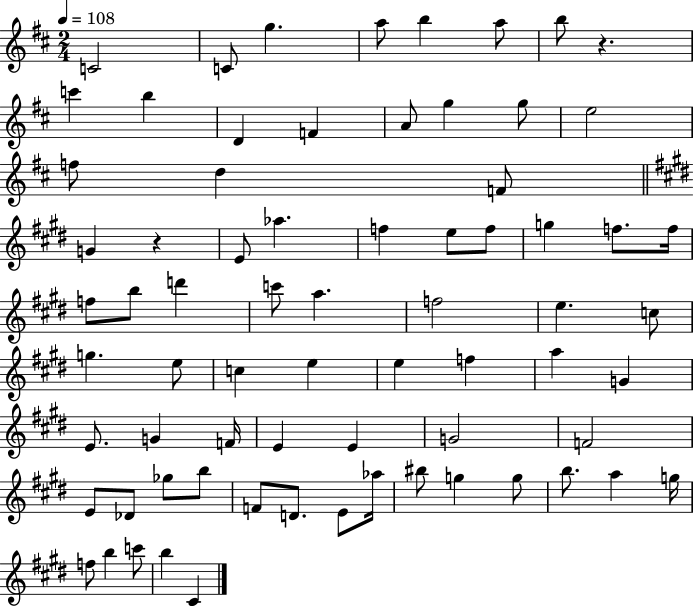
C4/h C4/e G5/q. A5/e B5/q A5/e B5/e R/q. C6/q B5/q D4/q F4/q A4/e G5/q G5/e E5/h F5/e D5/q F4/e G4/q R/q E4/e Ab5/q. F5/q E5/e F5/e G5/q F5/e. F5/s F5/e B5/e D6/q C6/e A5/q. F5/h E5/q. C5/e G5/q. E5/e C5/q E5/q E5/q F5/q A5/q G4/q E4/e. G4/q F4/s E4/q E4/q G4/h F4/h E4/e Db4/e Gb5/e B5/e F4/e D4/e. E4/e Ab5/s B#5/e G5/q G5/e B5/e. A5/q G5/s F5/e B5/q C6/e B5/q C#4/q